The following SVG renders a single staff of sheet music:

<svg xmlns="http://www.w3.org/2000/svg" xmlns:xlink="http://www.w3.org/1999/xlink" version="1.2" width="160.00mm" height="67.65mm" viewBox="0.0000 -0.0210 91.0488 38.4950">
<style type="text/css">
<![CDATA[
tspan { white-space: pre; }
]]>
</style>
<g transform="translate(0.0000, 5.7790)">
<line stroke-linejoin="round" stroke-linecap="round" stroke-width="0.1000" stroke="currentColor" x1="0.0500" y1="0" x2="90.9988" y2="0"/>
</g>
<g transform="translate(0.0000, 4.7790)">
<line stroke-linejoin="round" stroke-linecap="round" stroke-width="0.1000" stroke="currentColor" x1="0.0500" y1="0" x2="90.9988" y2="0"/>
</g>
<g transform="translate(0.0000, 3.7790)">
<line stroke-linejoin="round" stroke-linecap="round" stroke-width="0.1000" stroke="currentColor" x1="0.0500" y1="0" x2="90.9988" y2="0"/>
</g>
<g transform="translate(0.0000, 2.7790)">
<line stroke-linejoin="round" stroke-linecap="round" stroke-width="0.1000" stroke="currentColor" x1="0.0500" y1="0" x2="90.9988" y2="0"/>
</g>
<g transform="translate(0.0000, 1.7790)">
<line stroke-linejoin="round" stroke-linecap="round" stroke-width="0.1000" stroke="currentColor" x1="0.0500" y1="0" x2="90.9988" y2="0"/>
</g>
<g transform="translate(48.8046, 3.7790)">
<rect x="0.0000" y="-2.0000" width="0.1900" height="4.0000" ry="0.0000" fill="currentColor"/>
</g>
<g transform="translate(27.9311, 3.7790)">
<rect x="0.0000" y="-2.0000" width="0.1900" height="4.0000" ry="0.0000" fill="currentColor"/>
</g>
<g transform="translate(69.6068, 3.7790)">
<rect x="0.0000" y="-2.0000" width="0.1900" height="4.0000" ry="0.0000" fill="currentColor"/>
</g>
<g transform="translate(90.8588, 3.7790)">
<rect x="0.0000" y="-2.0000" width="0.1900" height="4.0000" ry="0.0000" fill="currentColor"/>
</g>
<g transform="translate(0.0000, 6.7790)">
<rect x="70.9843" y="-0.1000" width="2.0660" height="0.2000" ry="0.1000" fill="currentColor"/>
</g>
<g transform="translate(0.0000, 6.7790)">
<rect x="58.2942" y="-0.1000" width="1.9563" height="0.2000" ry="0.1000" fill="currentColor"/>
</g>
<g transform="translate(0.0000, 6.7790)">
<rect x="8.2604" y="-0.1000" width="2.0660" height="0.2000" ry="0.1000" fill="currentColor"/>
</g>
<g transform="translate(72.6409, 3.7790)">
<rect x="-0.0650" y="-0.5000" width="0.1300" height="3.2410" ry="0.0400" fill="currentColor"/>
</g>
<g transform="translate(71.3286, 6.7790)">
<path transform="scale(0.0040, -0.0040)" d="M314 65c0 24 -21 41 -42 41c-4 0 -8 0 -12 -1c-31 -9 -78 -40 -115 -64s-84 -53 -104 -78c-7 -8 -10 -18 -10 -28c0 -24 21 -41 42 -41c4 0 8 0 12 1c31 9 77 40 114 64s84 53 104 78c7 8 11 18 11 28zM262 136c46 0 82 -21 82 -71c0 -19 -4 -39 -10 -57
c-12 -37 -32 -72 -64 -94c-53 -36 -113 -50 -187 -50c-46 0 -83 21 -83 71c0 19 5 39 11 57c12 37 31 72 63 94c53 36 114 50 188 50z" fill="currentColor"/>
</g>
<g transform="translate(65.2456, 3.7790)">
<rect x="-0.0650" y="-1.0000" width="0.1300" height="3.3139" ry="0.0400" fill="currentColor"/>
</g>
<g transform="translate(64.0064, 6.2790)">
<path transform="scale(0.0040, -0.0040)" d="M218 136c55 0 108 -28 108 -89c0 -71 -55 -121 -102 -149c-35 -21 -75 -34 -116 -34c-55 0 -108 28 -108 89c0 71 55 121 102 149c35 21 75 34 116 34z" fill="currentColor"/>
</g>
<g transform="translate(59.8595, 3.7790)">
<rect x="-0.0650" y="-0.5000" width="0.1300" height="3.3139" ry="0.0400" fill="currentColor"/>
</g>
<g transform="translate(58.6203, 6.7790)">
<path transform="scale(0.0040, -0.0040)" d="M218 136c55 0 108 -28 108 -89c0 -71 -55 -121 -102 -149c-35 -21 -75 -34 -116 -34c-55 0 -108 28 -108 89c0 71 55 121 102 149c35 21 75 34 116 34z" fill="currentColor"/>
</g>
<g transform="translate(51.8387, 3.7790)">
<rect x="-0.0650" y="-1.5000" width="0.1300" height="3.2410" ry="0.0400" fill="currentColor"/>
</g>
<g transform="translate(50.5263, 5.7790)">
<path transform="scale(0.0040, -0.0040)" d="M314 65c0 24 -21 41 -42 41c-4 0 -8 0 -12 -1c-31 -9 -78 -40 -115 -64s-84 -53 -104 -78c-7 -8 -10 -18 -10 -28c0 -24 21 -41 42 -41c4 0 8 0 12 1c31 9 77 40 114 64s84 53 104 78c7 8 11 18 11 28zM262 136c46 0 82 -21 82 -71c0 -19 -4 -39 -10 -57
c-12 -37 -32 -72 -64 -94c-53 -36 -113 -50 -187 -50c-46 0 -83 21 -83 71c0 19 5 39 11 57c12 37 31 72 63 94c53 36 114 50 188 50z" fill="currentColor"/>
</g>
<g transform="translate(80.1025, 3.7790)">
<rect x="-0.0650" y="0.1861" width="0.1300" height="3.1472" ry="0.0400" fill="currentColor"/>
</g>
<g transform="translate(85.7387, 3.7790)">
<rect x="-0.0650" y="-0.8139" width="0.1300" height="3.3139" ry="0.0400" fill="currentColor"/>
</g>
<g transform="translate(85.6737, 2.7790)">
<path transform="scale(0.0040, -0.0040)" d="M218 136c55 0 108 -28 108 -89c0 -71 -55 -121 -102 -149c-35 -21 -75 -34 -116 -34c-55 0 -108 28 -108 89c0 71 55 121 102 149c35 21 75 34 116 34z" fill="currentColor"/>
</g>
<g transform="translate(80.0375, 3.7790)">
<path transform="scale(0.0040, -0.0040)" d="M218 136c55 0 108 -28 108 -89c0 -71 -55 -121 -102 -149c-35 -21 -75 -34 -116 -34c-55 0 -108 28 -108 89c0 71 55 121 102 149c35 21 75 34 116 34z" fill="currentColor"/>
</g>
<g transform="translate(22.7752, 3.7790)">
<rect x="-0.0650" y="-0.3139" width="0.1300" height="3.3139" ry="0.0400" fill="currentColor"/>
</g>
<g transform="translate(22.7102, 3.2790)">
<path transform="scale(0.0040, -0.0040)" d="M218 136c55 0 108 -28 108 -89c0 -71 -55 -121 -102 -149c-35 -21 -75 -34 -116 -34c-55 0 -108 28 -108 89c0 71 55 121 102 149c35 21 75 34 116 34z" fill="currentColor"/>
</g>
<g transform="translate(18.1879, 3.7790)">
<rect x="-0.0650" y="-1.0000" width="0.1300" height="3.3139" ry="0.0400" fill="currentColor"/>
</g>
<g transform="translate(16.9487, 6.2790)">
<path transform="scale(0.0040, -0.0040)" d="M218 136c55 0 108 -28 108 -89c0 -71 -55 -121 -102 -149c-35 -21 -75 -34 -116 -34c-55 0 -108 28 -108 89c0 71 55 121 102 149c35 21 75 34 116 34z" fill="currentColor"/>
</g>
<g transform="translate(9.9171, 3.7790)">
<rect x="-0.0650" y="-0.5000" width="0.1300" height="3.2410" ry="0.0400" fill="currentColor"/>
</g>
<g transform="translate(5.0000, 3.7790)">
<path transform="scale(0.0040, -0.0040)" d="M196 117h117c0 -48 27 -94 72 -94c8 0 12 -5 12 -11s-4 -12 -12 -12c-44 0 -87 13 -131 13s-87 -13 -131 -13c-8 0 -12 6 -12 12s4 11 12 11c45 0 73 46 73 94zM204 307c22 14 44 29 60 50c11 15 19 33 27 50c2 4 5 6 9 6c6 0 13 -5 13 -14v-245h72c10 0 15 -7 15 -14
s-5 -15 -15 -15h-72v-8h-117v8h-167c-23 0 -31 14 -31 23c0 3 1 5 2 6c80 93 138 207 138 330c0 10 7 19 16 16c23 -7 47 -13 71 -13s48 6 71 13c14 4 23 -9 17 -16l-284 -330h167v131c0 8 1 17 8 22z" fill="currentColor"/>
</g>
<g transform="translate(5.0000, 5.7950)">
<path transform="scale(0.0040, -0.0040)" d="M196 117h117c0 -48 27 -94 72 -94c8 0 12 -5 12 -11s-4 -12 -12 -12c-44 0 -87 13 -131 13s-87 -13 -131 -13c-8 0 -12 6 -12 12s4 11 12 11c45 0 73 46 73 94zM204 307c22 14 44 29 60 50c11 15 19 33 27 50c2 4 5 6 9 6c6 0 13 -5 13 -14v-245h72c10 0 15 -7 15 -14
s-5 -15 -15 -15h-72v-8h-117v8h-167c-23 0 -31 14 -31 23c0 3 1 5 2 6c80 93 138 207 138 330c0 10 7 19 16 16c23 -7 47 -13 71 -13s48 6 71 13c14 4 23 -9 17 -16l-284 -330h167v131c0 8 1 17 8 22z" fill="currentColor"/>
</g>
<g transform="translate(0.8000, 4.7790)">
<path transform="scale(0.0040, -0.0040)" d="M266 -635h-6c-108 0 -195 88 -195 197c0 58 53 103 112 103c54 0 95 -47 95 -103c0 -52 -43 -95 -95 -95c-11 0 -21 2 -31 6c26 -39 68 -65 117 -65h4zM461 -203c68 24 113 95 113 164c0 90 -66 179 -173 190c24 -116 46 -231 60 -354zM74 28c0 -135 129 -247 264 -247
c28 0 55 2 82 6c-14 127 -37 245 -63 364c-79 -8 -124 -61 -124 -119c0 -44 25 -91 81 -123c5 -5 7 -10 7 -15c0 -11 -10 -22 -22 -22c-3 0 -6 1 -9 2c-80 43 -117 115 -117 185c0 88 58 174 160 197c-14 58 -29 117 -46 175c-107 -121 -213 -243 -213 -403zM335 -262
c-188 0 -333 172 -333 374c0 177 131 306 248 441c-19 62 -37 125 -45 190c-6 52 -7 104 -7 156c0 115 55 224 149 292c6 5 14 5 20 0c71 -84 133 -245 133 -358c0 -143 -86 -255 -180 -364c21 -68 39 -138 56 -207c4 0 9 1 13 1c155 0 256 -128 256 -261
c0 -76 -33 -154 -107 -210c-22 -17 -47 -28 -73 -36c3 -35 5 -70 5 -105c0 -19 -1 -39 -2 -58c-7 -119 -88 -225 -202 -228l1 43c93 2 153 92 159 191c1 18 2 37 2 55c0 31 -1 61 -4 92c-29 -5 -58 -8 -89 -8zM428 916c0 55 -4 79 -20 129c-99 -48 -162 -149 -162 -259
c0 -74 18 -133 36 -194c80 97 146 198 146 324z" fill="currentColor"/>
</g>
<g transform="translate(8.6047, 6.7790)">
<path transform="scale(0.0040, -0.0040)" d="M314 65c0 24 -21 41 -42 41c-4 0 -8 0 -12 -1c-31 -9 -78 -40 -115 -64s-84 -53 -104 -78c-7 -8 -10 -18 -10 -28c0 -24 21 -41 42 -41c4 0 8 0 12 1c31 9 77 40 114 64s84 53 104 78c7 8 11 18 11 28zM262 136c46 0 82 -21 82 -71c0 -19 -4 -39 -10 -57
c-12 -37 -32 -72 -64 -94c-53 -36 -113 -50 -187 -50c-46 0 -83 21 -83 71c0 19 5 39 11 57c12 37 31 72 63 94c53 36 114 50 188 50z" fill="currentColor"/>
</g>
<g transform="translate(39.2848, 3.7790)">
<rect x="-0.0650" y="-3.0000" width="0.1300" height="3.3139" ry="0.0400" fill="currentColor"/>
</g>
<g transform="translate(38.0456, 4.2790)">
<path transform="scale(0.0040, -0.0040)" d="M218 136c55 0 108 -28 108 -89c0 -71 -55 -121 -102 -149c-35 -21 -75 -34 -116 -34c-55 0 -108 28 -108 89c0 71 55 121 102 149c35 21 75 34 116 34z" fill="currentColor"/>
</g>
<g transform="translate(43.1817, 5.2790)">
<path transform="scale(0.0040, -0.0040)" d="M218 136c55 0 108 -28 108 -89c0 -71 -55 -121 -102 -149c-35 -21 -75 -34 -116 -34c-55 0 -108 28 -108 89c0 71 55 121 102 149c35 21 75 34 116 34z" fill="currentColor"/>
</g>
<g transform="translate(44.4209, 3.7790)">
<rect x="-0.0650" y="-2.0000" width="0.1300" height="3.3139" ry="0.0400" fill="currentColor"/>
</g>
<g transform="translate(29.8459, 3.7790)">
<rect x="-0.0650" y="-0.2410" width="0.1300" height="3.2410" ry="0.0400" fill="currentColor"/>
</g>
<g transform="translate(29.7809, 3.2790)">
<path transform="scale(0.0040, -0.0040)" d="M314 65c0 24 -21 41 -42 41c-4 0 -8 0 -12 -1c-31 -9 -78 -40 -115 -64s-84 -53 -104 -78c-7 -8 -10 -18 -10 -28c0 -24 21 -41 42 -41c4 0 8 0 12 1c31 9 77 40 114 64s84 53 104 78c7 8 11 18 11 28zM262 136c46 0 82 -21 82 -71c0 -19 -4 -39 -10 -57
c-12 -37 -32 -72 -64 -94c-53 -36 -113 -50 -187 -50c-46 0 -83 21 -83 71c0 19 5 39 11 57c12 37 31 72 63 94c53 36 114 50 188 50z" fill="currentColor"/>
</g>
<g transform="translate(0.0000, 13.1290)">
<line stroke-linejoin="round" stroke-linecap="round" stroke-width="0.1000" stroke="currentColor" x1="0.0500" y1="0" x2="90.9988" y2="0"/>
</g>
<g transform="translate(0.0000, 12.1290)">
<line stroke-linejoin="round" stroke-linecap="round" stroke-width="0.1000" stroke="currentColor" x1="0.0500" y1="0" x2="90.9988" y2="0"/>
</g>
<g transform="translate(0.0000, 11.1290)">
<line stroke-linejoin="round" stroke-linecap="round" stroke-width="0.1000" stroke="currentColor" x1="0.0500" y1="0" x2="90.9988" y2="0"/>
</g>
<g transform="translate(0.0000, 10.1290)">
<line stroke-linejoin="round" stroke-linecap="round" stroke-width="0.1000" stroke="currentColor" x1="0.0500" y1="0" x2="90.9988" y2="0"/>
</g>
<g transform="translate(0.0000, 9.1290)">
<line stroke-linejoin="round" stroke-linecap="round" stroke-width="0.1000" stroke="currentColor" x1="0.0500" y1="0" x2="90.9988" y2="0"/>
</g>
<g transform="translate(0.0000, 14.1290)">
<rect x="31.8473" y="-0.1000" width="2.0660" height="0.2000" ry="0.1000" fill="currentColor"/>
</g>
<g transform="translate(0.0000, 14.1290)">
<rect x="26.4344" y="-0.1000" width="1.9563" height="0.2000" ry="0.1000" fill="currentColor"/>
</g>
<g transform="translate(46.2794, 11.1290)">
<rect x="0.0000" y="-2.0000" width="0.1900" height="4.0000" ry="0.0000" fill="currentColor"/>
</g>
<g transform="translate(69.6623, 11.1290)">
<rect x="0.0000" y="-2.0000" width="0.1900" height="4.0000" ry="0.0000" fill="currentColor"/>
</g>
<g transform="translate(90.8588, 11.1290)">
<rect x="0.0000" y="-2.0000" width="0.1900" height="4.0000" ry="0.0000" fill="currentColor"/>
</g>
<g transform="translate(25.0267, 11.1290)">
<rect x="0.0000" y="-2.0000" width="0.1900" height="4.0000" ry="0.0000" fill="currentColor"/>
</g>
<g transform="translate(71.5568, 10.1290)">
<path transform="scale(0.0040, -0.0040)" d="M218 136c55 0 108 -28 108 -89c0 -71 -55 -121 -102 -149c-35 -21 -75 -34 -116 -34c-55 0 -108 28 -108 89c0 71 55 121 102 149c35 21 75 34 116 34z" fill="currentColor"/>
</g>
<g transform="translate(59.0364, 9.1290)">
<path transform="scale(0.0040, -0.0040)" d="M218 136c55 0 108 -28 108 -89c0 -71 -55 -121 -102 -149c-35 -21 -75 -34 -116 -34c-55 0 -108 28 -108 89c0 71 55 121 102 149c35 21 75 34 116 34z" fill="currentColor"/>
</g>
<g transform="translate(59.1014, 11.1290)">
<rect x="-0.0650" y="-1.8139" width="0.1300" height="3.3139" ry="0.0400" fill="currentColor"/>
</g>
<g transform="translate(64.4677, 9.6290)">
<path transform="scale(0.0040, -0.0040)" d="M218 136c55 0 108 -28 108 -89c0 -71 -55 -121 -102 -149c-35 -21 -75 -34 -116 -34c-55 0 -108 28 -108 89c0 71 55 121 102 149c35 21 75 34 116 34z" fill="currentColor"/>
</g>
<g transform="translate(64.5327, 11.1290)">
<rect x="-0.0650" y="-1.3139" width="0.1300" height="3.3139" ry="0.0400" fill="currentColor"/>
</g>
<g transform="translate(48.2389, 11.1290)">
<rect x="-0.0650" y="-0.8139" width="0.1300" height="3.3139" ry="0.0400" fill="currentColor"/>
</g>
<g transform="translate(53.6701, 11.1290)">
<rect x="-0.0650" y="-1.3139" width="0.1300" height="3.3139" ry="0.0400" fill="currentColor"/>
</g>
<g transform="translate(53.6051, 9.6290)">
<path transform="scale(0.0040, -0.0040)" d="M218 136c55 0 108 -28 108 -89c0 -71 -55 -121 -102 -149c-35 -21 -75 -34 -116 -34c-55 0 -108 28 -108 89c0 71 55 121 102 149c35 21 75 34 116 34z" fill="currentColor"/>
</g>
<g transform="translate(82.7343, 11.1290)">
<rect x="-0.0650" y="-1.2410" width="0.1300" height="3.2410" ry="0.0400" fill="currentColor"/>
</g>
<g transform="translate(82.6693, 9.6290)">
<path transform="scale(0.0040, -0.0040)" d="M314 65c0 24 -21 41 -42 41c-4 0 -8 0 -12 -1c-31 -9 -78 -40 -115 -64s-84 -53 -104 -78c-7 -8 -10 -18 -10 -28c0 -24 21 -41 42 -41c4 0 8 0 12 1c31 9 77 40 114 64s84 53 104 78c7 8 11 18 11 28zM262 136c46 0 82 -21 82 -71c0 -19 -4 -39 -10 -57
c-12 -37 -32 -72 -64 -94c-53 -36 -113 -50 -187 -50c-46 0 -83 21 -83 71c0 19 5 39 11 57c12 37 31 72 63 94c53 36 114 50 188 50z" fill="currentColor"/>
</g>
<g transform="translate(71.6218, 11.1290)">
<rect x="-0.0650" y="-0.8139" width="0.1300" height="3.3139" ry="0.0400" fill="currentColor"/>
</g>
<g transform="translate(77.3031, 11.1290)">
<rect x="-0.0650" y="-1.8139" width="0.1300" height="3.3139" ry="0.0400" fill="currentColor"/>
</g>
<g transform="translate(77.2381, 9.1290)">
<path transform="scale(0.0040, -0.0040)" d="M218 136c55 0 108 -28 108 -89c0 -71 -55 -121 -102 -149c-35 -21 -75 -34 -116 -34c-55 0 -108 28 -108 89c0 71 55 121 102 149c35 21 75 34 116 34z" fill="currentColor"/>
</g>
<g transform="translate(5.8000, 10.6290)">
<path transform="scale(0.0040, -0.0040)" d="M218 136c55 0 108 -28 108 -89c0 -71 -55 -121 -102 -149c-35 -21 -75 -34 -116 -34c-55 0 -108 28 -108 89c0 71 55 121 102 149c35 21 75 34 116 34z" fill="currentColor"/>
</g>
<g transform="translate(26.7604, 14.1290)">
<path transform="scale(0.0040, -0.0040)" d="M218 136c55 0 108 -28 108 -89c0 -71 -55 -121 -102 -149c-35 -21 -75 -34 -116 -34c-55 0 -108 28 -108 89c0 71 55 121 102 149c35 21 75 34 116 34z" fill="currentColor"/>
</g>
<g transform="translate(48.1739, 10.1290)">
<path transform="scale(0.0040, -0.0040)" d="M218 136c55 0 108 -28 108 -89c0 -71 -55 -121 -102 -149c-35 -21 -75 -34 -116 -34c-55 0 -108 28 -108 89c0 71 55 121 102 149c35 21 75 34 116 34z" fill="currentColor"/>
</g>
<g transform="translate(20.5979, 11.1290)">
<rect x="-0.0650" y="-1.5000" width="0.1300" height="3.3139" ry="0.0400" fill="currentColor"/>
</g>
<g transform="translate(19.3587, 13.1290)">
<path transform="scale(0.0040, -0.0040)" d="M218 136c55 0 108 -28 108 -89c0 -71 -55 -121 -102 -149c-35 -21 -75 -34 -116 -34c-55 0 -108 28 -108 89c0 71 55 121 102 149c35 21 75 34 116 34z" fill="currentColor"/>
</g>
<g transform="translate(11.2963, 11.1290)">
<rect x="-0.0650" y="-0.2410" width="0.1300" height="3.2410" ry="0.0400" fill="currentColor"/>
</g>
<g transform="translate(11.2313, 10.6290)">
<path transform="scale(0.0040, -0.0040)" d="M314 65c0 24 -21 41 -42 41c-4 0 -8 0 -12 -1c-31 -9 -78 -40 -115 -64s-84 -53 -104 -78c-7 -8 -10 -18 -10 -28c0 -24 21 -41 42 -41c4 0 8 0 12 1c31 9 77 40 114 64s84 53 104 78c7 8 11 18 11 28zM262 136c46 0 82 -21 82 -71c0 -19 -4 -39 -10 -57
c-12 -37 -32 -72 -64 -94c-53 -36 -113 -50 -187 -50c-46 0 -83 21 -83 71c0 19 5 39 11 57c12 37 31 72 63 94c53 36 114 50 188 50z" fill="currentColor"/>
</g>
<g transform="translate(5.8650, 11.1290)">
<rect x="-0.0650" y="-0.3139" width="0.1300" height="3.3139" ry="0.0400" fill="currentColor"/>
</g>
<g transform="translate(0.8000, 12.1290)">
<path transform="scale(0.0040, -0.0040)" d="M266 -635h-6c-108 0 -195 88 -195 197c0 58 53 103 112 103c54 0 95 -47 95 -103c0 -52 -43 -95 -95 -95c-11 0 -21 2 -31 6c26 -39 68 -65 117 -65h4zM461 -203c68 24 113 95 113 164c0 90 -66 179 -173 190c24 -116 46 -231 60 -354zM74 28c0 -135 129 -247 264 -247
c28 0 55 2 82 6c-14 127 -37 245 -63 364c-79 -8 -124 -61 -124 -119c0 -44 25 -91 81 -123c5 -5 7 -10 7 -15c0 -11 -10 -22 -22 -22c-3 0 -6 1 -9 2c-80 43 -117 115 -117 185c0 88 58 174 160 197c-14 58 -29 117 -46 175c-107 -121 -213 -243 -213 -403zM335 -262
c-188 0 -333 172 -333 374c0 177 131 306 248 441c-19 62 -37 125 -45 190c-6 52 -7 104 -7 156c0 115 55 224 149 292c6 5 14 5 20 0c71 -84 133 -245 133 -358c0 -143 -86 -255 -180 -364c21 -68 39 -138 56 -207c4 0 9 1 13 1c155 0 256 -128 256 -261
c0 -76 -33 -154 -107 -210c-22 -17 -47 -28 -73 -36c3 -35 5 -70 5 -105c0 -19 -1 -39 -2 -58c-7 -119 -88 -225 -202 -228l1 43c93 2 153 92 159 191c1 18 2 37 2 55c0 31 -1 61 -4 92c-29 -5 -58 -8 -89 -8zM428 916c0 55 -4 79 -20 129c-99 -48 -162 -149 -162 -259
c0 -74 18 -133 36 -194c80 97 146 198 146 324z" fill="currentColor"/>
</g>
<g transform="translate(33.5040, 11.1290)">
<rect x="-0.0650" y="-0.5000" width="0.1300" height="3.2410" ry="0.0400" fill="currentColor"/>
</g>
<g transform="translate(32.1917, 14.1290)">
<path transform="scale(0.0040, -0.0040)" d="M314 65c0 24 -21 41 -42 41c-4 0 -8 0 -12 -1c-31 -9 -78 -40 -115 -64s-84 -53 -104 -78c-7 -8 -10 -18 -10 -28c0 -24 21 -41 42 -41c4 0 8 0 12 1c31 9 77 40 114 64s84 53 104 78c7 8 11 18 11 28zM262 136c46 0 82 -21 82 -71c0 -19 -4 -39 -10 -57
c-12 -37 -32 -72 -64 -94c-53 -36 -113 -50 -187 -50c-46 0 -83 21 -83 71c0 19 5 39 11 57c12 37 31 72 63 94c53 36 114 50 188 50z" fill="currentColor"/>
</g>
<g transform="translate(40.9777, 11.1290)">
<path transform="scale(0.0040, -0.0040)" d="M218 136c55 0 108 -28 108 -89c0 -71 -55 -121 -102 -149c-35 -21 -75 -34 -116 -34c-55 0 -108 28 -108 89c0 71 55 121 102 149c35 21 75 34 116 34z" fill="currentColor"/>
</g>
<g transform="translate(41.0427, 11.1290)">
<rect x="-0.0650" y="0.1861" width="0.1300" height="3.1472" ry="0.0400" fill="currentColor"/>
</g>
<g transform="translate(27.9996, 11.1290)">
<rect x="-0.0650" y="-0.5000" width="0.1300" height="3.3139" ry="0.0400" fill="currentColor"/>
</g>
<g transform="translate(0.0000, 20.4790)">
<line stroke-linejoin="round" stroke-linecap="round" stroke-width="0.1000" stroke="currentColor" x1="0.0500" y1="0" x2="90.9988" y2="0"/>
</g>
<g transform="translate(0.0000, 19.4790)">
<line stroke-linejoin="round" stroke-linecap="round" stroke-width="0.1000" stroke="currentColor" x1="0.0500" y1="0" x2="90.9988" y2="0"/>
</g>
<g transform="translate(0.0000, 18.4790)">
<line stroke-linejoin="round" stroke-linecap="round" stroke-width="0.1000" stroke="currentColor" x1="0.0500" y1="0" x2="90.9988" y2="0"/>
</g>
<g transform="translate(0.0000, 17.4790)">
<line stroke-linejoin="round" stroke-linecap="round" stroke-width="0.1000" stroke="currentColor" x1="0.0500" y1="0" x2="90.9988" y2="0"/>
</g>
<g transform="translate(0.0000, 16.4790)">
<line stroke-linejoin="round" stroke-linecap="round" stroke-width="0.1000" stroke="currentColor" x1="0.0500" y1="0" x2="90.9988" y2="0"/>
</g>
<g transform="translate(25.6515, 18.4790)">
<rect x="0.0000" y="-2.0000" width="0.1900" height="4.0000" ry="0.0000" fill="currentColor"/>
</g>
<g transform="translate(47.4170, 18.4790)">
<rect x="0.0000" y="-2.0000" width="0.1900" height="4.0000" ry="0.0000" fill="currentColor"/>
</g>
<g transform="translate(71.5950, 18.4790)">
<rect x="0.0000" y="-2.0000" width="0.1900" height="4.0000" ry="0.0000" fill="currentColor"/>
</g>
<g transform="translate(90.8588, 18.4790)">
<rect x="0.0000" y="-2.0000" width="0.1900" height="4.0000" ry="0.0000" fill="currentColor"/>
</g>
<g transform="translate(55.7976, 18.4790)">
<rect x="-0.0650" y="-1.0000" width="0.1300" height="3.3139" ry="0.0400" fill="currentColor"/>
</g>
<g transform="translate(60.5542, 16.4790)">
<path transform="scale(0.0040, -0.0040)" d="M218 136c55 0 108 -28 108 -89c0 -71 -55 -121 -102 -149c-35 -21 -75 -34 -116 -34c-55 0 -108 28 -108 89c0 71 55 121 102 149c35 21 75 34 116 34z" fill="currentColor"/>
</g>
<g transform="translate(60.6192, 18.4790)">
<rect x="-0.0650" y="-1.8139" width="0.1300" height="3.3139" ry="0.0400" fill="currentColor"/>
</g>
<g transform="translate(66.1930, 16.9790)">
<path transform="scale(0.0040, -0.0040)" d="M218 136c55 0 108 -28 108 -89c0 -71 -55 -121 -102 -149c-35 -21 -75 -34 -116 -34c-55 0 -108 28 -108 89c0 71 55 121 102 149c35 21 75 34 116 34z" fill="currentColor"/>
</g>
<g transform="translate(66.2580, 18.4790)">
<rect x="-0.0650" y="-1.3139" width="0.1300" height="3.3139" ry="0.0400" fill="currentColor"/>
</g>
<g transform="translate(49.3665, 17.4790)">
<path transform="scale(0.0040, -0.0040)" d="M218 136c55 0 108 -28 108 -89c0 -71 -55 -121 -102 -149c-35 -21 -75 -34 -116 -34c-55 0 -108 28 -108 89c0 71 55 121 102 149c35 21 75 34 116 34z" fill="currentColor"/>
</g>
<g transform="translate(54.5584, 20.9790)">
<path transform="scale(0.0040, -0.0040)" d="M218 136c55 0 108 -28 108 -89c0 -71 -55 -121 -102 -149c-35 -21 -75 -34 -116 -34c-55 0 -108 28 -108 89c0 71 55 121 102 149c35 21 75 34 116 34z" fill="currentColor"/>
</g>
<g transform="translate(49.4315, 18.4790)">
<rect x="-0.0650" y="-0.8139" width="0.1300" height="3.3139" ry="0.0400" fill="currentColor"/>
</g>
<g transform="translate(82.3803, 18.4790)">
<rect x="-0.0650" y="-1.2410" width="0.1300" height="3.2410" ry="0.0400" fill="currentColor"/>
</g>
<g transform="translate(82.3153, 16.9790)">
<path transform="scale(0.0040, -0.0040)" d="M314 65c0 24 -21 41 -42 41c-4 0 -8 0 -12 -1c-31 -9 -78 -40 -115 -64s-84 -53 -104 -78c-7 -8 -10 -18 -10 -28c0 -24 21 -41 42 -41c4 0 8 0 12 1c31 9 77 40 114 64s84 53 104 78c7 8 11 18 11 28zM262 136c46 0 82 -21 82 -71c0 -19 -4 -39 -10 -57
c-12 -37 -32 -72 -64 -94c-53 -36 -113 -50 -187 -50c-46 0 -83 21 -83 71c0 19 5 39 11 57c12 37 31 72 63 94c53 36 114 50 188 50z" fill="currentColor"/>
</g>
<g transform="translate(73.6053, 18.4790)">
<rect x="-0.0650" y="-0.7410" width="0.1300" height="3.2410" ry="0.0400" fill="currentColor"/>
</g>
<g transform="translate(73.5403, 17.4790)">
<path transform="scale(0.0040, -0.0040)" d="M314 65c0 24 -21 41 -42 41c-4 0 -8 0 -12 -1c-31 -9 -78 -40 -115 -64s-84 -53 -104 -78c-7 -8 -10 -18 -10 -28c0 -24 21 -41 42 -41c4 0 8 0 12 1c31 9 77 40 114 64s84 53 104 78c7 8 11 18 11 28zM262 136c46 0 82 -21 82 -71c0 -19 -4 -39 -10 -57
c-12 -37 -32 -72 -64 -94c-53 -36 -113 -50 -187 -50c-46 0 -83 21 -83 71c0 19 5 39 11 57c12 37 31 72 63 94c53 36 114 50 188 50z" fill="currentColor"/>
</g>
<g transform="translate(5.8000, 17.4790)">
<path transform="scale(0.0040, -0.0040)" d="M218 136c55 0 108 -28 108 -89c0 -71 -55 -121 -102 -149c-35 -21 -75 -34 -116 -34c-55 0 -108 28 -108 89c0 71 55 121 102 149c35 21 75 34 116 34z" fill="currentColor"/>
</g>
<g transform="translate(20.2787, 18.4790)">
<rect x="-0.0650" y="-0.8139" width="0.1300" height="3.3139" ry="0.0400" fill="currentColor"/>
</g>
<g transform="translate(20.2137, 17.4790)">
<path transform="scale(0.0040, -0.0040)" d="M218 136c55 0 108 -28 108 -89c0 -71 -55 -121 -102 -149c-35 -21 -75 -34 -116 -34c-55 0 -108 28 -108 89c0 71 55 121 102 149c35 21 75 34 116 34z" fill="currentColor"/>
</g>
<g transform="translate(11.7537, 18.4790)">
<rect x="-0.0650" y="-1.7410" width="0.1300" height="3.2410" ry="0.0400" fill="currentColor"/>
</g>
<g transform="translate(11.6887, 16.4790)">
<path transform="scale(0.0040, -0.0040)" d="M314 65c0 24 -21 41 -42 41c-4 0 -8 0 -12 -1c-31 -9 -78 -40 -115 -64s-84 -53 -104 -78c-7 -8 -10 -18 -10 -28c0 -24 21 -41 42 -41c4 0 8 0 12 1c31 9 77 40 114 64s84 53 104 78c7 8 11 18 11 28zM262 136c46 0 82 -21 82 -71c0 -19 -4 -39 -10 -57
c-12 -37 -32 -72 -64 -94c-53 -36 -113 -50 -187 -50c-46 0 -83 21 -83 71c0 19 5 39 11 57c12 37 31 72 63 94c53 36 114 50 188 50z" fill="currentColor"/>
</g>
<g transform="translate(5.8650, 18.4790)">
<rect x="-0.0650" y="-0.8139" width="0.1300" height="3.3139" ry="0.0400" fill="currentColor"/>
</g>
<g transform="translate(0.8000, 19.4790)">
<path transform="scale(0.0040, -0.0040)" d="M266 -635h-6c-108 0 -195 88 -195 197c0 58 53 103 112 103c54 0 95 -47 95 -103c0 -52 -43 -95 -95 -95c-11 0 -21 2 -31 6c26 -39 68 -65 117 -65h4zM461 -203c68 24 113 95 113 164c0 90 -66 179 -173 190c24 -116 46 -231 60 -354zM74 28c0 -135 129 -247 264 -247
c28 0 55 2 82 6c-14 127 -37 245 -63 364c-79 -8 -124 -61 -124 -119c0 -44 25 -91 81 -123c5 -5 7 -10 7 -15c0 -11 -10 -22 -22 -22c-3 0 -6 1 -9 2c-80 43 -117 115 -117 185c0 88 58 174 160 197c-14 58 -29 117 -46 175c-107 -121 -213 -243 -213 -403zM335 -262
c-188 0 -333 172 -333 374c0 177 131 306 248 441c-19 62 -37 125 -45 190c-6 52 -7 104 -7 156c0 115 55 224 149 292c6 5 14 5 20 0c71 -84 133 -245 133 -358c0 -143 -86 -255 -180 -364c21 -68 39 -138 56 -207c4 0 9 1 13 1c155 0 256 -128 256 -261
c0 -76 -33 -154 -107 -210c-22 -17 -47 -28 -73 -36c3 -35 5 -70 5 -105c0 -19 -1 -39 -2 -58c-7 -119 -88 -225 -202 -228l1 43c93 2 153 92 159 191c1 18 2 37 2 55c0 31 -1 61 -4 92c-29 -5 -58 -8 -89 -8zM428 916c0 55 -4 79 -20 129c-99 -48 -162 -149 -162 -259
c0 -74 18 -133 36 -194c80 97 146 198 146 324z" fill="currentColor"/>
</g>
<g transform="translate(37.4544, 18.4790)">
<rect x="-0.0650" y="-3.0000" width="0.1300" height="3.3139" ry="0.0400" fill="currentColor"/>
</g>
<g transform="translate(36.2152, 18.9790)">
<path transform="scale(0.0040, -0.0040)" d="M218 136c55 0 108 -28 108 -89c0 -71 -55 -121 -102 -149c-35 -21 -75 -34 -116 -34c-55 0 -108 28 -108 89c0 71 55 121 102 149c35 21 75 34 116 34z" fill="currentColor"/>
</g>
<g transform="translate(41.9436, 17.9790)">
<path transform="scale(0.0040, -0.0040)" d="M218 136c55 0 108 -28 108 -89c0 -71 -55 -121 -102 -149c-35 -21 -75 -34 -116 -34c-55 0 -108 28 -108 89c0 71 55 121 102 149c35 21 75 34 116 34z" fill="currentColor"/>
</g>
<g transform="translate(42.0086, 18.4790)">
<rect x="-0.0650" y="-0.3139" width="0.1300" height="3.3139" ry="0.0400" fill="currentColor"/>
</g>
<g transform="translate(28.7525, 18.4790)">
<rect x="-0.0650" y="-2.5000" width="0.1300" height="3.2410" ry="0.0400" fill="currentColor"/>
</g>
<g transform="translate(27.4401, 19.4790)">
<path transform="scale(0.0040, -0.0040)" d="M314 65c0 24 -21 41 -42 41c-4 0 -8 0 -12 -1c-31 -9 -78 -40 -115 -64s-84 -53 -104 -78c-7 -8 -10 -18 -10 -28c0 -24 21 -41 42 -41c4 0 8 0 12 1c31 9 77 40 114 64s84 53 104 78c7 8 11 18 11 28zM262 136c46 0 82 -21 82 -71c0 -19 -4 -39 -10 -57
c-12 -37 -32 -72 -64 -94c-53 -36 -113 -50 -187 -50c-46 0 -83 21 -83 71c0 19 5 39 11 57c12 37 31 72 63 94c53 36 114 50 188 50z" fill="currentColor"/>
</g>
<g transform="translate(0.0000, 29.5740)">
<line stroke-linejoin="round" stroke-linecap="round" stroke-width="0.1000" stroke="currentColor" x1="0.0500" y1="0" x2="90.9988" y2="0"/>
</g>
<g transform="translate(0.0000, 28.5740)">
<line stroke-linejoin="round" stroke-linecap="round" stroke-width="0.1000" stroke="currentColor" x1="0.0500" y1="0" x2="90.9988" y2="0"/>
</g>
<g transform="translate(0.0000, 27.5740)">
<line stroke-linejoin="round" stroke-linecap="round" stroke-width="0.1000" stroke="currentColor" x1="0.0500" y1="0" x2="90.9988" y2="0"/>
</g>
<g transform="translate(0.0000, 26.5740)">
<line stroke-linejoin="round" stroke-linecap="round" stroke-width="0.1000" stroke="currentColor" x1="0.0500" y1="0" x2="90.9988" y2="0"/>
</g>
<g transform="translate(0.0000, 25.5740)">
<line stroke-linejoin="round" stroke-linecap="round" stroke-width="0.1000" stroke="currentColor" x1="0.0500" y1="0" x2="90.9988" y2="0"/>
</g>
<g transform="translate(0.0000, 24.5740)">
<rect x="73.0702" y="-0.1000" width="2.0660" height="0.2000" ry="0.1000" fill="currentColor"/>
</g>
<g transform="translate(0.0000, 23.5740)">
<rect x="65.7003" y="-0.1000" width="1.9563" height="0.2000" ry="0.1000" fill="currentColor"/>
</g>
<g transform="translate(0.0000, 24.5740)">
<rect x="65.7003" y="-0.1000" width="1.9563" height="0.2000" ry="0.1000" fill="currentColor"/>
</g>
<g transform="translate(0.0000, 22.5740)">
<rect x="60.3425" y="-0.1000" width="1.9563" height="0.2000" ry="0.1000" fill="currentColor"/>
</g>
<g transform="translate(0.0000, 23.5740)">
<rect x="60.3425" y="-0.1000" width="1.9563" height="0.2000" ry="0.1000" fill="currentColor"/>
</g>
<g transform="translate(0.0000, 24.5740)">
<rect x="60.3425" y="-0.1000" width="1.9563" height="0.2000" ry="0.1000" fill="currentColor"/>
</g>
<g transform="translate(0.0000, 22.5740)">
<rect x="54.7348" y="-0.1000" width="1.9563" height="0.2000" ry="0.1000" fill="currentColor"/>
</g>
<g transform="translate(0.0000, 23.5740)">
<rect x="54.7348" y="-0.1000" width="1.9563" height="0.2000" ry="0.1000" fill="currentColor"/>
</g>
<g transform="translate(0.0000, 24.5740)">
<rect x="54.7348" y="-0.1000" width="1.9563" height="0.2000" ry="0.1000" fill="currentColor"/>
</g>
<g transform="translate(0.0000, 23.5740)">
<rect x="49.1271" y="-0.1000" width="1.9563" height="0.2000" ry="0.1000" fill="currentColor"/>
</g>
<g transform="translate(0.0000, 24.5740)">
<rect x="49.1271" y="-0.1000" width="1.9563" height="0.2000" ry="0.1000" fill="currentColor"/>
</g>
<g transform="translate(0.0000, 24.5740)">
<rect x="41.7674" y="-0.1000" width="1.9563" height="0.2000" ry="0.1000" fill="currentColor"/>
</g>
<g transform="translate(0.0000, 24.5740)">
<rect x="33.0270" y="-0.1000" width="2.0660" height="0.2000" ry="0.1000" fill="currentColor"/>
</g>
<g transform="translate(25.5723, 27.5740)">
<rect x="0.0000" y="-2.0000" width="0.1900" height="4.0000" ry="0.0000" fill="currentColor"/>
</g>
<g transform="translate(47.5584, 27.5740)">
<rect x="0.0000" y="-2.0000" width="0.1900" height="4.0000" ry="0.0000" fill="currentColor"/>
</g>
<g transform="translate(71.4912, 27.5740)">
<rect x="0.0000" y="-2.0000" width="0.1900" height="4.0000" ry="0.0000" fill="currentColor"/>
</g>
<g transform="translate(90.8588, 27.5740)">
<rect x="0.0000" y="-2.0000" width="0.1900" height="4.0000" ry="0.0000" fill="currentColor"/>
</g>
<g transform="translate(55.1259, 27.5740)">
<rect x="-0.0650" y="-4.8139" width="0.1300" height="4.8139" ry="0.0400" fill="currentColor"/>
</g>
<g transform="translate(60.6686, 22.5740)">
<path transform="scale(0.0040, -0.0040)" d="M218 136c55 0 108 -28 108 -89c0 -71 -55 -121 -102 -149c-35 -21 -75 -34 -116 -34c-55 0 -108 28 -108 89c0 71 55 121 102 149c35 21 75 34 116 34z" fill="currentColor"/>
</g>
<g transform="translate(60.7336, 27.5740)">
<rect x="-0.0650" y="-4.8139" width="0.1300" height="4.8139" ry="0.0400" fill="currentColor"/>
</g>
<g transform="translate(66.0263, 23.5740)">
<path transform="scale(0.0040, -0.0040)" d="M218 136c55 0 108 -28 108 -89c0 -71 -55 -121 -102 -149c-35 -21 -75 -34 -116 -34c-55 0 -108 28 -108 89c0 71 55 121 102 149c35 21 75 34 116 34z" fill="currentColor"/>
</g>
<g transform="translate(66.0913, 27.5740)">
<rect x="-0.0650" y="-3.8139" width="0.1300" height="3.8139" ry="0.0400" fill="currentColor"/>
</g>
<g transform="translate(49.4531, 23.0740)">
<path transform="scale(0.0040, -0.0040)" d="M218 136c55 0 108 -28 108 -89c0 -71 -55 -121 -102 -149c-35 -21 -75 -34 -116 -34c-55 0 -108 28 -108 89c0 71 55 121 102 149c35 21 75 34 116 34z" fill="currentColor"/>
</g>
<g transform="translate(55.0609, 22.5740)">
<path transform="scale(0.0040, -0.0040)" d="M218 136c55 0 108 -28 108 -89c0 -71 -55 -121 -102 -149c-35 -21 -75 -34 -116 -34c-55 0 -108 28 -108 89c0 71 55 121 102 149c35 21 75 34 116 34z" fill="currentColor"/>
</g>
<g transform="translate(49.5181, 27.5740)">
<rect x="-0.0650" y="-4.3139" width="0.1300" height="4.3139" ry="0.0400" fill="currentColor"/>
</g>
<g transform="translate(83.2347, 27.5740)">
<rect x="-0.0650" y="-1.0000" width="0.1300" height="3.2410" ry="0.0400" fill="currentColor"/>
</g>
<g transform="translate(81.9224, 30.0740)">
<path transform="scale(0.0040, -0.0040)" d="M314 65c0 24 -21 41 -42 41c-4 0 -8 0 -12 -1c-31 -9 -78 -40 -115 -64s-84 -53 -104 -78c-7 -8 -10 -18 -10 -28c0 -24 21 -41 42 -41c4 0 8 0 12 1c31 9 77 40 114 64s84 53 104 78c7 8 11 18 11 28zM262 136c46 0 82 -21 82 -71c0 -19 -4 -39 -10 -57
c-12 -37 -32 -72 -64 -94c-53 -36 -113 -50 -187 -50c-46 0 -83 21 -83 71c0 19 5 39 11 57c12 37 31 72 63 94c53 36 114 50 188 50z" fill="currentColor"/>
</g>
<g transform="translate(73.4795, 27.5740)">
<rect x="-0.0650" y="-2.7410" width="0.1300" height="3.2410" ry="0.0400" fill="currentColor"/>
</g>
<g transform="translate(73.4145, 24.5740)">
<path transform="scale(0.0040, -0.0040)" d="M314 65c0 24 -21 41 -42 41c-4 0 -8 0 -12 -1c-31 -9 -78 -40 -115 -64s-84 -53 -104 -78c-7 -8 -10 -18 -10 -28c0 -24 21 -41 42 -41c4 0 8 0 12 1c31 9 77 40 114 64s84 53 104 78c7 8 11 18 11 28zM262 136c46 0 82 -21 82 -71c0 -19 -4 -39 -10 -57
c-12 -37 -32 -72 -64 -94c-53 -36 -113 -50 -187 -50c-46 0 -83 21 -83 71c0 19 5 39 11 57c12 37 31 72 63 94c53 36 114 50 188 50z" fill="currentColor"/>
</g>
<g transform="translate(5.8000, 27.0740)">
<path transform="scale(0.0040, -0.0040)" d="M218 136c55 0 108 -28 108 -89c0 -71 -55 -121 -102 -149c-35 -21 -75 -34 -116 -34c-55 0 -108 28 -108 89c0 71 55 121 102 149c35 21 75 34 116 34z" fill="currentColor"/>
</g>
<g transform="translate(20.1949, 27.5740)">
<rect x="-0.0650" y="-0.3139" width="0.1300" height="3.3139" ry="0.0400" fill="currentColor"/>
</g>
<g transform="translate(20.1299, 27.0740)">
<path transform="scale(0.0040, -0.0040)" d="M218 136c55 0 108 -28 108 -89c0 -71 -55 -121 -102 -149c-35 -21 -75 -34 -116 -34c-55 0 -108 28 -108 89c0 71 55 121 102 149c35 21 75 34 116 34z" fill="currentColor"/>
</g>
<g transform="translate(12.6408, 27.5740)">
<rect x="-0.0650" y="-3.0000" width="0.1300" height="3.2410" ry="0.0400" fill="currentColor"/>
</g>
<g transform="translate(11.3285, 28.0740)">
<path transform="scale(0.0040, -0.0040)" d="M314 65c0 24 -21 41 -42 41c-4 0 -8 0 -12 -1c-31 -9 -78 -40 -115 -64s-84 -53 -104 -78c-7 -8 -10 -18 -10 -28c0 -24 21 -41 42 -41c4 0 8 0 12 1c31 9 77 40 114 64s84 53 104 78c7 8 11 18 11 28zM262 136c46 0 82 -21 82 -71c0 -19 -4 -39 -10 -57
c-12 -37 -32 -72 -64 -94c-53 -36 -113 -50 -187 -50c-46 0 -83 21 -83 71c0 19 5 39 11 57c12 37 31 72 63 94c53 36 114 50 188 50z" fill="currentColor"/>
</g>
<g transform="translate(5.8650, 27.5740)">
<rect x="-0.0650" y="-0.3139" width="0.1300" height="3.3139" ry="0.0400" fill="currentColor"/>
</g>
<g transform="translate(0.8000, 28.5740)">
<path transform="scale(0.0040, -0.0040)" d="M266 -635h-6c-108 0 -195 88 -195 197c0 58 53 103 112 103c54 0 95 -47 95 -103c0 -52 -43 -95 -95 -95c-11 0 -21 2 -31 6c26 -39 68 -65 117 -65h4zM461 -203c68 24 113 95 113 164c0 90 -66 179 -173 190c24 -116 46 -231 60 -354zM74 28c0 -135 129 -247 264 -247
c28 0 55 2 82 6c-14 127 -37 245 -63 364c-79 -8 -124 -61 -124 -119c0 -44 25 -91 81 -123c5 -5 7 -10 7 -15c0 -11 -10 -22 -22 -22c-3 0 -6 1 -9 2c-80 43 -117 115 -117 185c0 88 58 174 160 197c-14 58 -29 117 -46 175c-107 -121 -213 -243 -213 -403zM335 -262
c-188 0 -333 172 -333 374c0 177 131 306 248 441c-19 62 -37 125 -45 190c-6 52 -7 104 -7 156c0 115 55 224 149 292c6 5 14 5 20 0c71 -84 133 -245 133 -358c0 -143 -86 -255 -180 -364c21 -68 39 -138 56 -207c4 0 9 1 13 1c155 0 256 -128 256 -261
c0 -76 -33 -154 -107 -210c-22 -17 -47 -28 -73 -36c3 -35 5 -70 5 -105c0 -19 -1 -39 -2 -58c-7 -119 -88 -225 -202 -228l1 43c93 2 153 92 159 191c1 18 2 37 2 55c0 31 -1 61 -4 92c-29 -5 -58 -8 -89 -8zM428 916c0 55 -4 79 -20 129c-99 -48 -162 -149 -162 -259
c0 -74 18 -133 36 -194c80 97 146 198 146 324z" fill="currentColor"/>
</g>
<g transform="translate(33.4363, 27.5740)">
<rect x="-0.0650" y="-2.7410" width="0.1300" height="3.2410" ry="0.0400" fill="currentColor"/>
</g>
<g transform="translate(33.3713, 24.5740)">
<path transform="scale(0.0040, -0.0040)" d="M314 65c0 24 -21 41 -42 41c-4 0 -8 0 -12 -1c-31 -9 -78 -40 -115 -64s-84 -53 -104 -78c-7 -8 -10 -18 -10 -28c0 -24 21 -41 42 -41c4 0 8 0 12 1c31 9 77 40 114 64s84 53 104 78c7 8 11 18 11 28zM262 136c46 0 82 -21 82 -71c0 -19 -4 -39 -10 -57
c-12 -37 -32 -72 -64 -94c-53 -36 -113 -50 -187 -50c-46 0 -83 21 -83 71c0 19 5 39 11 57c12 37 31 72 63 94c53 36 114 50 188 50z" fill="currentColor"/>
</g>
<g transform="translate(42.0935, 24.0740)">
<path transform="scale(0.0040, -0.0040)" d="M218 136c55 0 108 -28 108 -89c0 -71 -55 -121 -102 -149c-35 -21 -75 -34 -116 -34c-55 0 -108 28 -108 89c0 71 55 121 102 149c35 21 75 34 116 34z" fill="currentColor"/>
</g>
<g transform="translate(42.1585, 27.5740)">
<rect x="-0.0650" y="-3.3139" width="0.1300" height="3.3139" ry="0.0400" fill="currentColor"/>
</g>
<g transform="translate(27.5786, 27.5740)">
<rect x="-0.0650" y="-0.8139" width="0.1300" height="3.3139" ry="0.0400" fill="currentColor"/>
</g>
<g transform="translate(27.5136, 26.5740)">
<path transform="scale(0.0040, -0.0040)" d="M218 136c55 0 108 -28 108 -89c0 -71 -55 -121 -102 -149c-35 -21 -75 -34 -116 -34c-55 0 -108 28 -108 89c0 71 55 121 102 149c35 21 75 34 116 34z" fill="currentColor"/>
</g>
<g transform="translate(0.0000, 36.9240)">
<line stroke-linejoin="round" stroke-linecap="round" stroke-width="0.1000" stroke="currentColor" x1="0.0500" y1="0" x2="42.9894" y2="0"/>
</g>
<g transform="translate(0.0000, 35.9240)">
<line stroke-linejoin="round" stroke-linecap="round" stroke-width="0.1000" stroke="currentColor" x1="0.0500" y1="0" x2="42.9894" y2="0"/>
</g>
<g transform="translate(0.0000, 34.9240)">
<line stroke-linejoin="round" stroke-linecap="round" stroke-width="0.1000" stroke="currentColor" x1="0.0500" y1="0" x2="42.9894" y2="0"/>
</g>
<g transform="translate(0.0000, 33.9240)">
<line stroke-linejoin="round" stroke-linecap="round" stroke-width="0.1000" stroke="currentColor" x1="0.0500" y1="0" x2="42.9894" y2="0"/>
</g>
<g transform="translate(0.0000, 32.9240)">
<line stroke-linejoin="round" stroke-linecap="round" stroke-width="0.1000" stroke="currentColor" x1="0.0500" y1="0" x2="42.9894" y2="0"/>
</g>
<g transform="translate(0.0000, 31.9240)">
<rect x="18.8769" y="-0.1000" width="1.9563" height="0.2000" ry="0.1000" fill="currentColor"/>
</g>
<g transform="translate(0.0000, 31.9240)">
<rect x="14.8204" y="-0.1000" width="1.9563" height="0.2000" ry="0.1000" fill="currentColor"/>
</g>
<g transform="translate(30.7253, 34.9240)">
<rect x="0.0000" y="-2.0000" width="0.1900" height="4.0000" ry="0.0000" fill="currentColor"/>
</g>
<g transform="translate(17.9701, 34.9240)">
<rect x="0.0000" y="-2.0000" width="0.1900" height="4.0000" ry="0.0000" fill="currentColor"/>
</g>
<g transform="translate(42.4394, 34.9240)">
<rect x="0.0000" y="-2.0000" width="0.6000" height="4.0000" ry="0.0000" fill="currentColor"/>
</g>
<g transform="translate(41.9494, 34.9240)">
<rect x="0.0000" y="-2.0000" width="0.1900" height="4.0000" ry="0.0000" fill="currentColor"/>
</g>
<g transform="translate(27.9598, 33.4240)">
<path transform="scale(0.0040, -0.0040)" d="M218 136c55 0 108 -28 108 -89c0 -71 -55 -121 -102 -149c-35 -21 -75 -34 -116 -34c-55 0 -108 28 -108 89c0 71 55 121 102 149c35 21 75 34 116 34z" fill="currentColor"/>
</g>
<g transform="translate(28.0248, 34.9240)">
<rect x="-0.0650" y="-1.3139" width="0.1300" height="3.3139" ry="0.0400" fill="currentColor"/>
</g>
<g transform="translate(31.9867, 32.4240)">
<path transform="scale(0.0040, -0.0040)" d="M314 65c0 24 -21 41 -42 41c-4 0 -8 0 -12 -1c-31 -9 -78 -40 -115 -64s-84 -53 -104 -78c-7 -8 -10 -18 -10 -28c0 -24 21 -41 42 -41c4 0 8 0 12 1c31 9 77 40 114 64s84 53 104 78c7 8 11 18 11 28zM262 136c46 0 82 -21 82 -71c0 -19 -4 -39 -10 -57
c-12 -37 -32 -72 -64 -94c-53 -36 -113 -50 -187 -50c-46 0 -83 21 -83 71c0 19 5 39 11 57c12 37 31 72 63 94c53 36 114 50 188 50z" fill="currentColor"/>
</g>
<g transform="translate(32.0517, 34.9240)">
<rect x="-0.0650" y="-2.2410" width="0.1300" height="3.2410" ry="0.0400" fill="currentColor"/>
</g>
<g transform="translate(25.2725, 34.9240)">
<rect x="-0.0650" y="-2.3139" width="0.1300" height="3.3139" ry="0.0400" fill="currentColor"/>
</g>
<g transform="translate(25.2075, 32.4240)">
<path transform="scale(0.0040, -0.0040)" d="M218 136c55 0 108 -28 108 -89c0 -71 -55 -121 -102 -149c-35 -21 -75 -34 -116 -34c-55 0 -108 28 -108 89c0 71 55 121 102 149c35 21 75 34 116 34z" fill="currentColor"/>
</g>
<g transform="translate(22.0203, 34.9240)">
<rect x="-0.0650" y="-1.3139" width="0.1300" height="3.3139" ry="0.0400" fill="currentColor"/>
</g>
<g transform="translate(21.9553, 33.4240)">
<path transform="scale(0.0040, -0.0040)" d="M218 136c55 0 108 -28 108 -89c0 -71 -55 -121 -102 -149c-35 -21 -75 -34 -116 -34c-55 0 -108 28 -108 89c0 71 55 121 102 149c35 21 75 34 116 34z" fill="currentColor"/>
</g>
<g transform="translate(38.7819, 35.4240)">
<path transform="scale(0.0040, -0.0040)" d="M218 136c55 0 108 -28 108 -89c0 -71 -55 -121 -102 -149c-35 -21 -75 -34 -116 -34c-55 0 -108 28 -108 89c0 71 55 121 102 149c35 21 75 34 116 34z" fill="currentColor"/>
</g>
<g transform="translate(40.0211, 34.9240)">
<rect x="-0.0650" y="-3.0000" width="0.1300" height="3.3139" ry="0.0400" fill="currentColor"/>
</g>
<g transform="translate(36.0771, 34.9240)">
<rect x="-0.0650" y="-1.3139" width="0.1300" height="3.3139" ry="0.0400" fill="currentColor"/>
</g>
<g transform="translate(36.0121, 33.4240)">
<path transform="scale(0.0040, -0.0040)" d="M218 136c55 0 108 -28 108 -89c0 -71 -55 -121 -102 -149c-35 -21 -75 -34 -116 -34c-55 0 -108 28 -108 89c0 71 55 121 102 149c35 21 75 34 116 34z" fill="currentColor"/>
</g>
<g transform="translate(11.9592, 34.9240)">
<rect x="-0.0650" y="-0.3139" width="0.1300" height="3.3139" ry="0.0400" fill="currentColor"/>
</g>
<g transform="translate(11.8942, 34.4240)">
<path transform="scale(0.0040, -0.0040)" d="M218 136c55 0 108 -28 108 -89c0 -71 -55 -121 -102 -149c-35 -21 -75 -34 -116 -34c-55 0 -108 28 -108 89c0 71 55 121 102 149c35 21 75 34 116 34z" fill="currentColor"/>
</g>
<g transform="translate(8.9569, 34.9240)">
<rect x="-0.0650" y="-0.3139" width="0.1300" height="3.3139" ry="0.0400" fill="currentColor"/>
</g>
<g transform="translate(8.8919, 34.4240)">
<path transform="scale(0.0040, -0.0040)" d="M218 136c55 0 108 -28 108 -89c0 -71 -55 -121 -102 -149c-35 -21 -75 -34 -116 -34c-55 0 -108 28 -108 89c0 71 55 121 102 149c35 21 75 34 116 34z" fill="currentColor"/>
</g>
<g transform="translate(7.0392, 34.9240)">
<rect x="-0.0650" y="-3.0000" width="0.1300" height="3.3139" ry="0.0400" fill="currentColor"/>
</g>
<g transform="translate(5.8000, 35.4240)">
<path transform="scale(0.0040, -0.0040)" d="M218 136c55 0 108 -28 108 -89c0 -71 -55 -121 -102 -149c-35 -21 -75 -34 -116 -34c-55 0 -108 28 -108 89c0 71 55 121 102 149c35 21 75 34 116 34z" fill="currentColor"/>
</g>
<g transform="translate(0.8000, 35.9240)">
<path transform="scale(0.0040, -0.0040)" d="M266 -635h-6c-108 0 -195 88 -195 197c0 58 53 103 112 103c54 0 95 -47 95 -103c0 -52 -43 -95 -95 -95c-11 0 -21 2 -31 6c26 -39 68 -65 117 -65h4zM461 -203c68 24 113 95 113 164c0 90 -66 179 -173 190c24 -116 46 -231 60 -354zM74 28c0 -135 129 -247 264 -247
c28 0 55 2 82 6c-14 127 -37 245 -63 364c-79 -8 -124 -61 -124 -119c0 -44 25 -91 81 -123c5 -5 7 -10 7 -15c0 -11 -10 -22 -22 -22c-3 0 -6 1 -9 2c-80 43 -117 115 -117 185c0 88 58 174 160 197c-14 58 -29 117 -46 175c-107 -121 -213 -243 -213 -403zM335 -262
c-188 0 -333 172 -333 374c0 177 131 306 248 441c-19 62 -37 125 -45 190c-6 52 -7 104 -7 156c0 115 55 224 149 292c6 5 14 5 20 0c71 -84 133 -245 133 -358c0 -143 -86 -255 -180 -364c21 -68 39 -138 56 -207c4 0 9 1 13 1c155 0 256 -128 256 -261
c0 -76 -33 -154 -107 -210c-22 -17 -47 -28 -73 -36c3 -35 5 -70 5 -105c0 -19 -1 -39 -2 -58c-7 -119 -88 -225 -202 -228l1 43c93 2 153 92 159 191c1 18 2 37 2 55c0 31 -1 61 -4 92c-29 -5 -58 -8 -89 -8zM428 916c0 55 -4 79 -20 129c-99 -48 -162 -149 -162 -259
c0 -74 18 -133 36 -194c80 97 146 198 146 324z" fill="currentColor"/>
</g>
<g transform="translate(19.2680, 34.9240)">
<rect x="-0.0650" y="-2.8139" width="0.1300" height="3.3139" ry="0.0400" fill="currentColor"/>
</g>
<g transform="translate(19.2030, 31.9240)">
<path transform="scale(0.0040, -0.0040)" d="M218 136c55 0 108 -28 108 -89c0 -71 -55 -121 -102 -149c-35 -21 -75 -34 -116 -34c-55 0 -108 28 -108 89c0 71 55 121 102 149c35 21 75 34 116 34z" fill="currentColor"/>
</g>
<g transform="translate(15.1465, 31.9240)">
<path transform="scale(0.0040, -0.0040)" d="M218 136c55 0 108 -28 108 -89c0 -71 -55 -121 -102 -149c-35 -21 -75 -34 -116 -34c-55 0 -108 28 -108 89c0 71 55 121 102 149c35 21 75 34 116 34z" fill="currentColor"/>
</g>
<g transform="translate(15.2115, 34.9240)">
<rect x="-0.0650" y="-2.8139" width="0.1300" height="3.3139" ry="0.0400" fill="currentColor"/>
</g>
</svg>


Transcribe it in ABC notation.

X:1
T:
M:4/4
L:1/8
K:C
C4 D2 c2 | c4 A2 F2 | E4 C2 D2 | C4 B2 d2 |
c2 c4 E2 | C2 C4 B2 | d2 e2 f2 e2 | d2 f2 e4 |
d2 f4 d2 | G4 A2 c2 | d2 D2 f2 e2 | d4 e4 |
c2 A4 c2 | d2 a4 b2 | d'2 e'2 e'2 c'2 | a4 D4 |
A2 c2 c2 a2 | a2 e2 g2 e2 | g4 e2 A2 |]